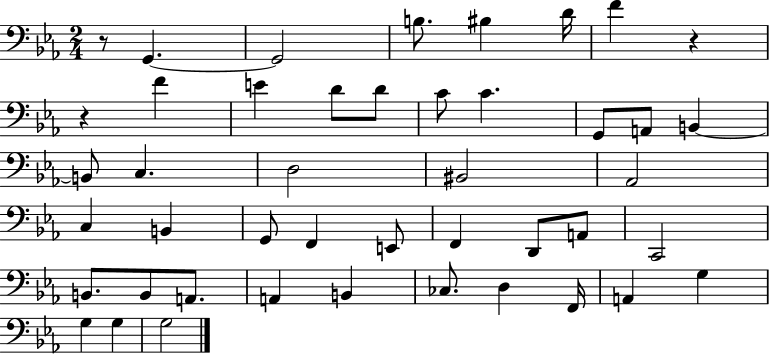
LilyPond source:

{
  \clef bass
  \numericTimeSignature
  \time 2/4
  \key ees \major
  r8 g,4.~ | g,2 | b8. bis4 d'16 | f'4 r4 | \break r4 f'4 | e'4 d'8 d'8 | c'8 c'4. | g,8 a,8 b,4~ | \break b,8 c4. | d2 | bis,2 | aes,2 | \break c4 b,4 | g,8 f,4 e,8 | f,4 d,8 a,8 | c,2 | \break b,8. b,8 a,8. | a,4 b,4 | ces8. d4 f,16 | a,4 g4 | \break g4 g4 | g2 | \bar "|."
}